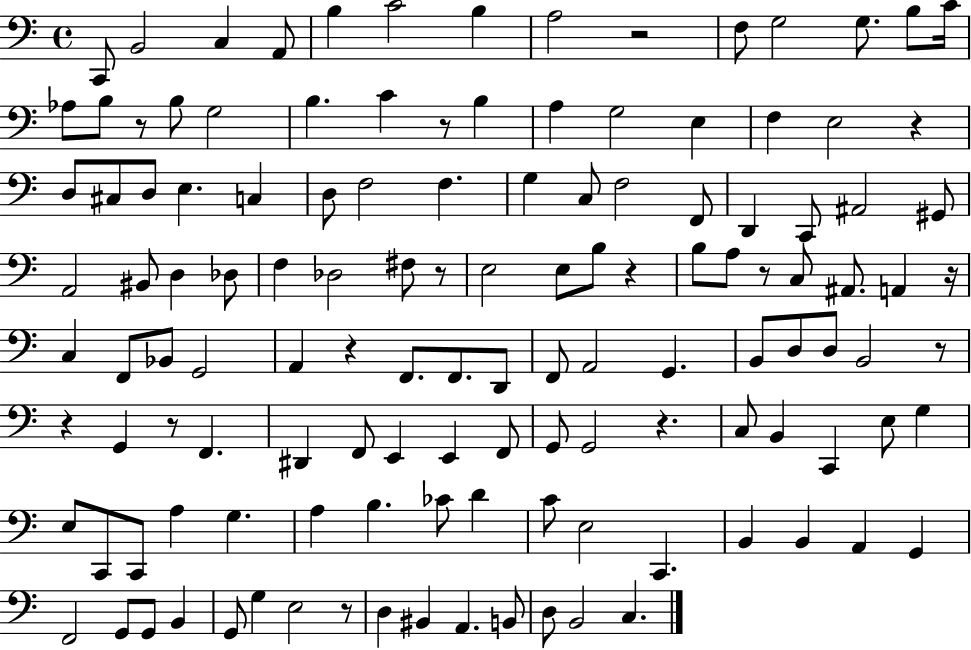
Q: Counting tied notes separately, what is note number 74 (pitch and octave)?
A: D#2